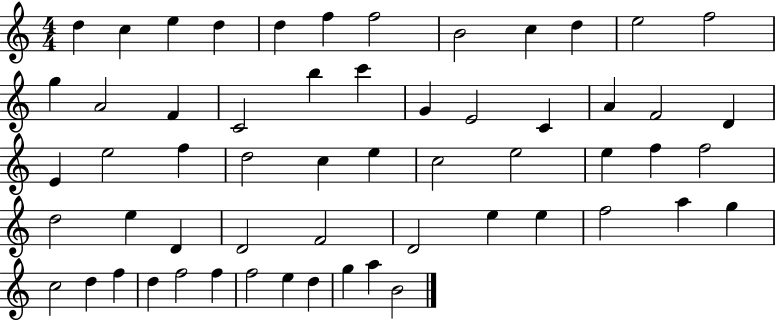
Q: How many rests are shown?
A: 0